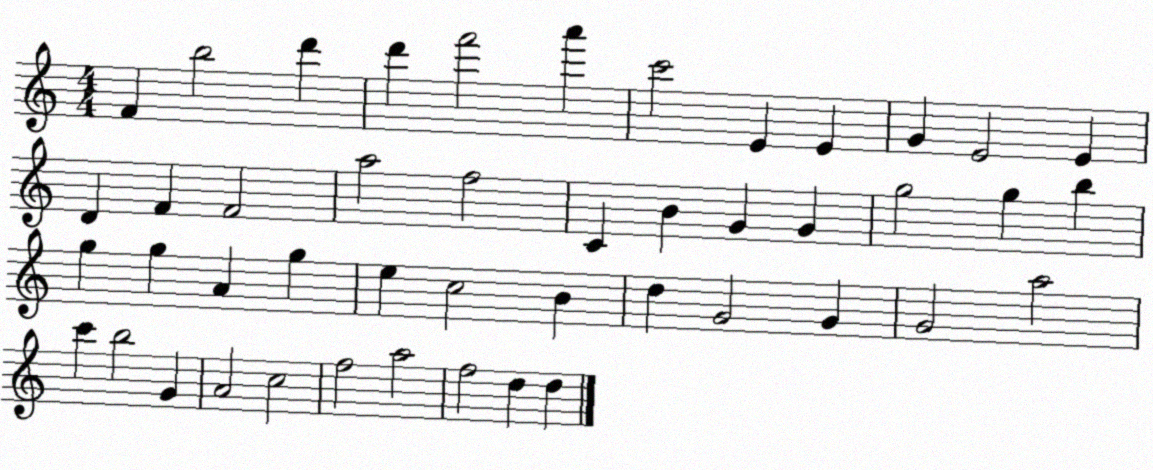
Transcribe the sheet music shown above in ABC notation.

X:1
T:
M:4/4
L:1/8
K:C
F2 b4 d'2 | d'2 f'4 a'2 | c'4 E2 E2 | G2 E4 E2 |
D2 F2 F4 | a4 f4 | C2 B2 G2 G2 | g4 g2 b2 |
g2 g2 A2 g2 | e2 c4 B2 | d2 G4 G2 | G4 a4 |
c'2 b4 G2 | A4 c4 | f4 a4 | f4 d2 d2 |]